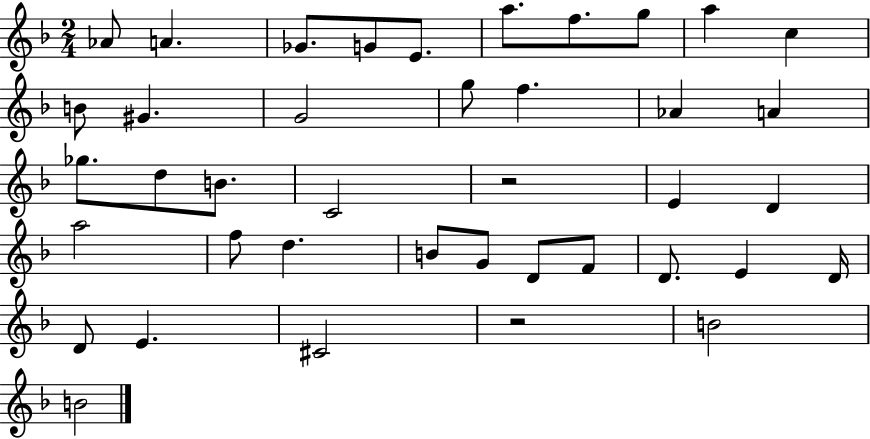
X:1
T:
M:2/4
L:1/8
K:F
_A =A3 | _G3/2 =G E3/2 | a3/2 f3/2 g | a2 c2 |
=B ^G3 | G4 | g f3 | _A2 =A2 |
_g3/2 d =B3/2 | C4 | z4 | E2 D2 |
a4 | f d3 | =B G D F | D3/2 E2 D/2 |
D E3 | ^C4 | z4 | =B4 |
=B4 |]